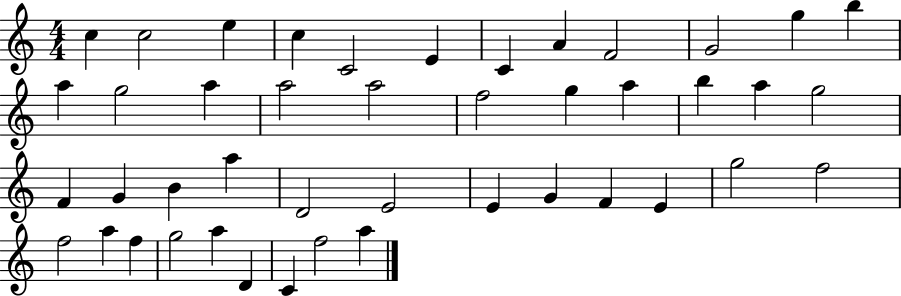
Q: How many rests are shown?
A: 0